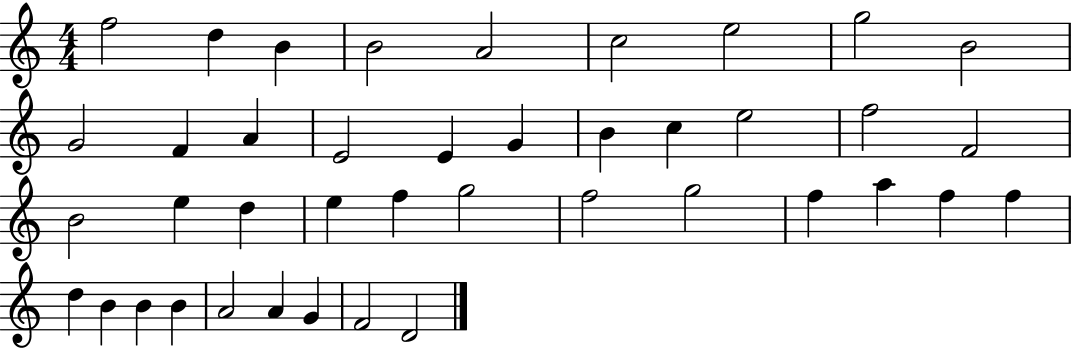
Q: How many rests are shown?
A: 0